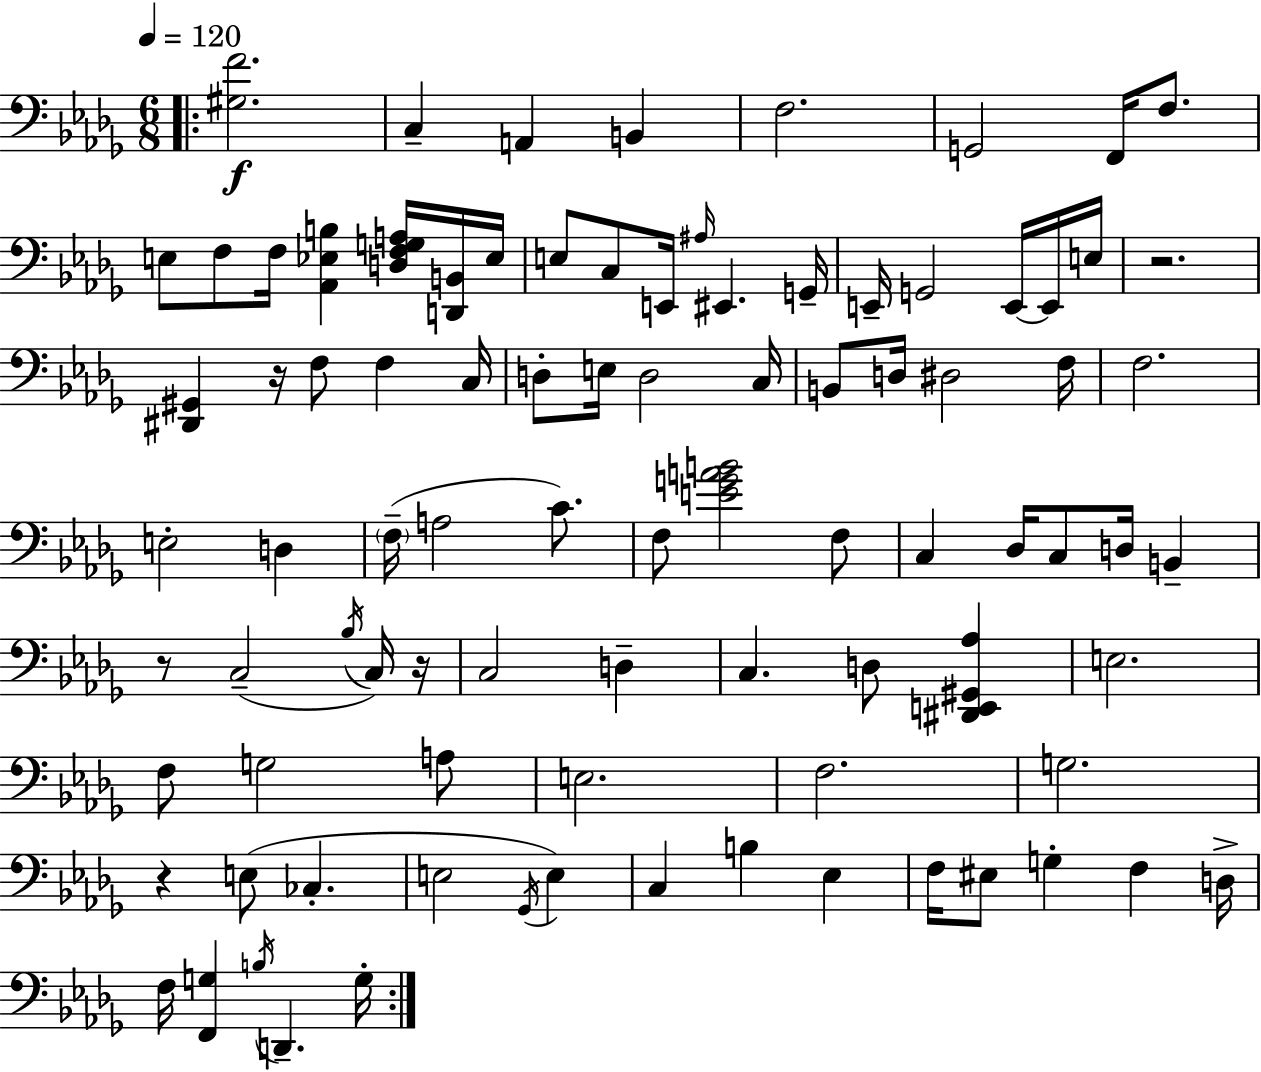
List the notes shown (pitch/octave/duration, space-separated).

[G#3,F4]/h. C3/q A2/q B2/q F3/h. G2/h F2/s F3/e. E3/e F3/e F3/s [Ab2,Eb3,B3]/q [D3,F3,G3,A3]/s [D2,B2]/s Eb3/s E3/e C3/e E2/s {A#3/s} E#2/q. G2/s E2/s G2/h E2/s E2/s E3/s R/h. [D#2,G#2]/q R/s F3/e F3/q C3/s D3/e E3/s D3/h C3/s B2/e D3/s D#3/h F3/s F3/h. E3/h D3/q F3/s A3/h C4/e. F3/e [E4,G4,A4,B4]/h F3/e C3/q Db3/s C3/e D3/s B2/q R/e C3/h {Bb3/s} C3/s R/s C3/h D3/q C3/q. D3/e [D#2,E2,G#2,Ab3]/q E3/h. F3/e G3/h A3/e E3/h. F3/h. G3/h. R/q E3/e Cb3/q. E3/h {Gb2/s} E3/q C3/q B3/q Eb3/q F3/s E#3/e G3/q F3/q D3/s F3/s [F2,G3]/q {B3/s} D2/q. G3/s